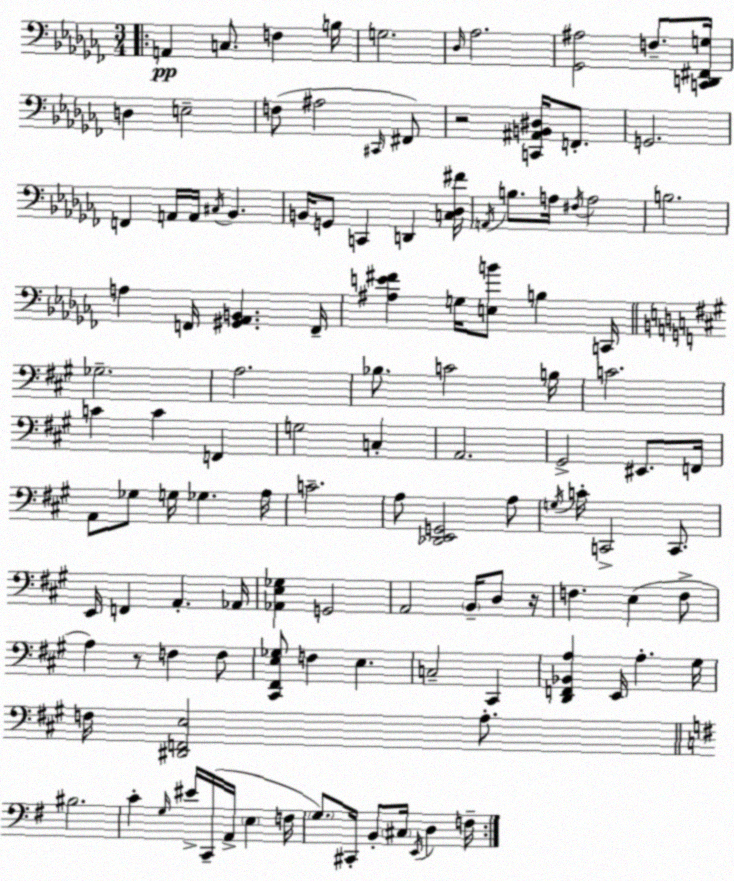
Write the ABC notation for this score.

X:1
T:
M:3/4
L:1/8
K:Abm clef=bass
|: !pp!=A,,2 =C,3/2 =F,2 =B,/2 | =G,6 | {D,/2} A,6 | [G,,^A,]4 !tenuto!=F,3/2 [=C,,=D,,^F,,=G,]/2 |
=D,2 !tenuto!=E,4 | (=F, ^A,4 {^C,,/2} ^F,,) | z4 [=C,,^A,,=B,,^D,]/2 .=F,,3/2 | =G,,6 |
=F,,2 =A,,/2 =A,,/2 {/^C,/2} B,,3 | =B,,/2 =G,, =C,,2 =D,,2 [=C,_D,^F]/2 | {/=A,,/2} =B,3/2 =A,/2 {/^F,/2} =A,4 | =B,6 |
=A,2 =F,,/2 [^G,,_A,,=B,,]3 !tenuto!=F,,/2 | [^A,=E^F]2 =G,/2 [=E,=B] =B,2 =C,,/2 ||
K:A clef=bass
!tenuto!_G,6 | A,6 | _B,3/2 =C4 =B,/2 | =C6 |
=C2 =C2 =F,,2 | =G,4 .=C,2 | A,,6 | !accent!G,,4 ^E,,3/2 =F,,/2 |
A,, _G, =G,/2 _G,3 A,/2 | !tenuto!=C6 | A, [_D,,E,,=G,,]4 A, | {/=G,/2} .=C/2 !accent!=C,,4 =C,,3/2 |
E,,/2 =F,,2 .A,,3 _A,,/2 | [_A,,E,_G,]2 =G,,4 | A,,4 !tenuto!B,,/2 D, z/2 | =F,3 (E,2 !accent!=F, |
A,2) z =F,2 =F, | [C,,F,,E,_G,] =F,2 E,3 | !tenuto!=C,4 ^C,,2 | [D,,=F,,_B,,A,]2 E,,/2 .A,3 G,/2 |
=F,/2 [^D,,=F,,E,]4 .A,3/2 ||
K:G clef=bass
^B,6 | .C2 {G,/2} !accent!^E/2 (!tenuto!C,,/2 !accent!A,,/2 =E,2 =F,/2 | G,3/2) .^C,,/2 .B,, ^C,/2 {/E,,/2} D,2 !tenuto!=F,/2 :|